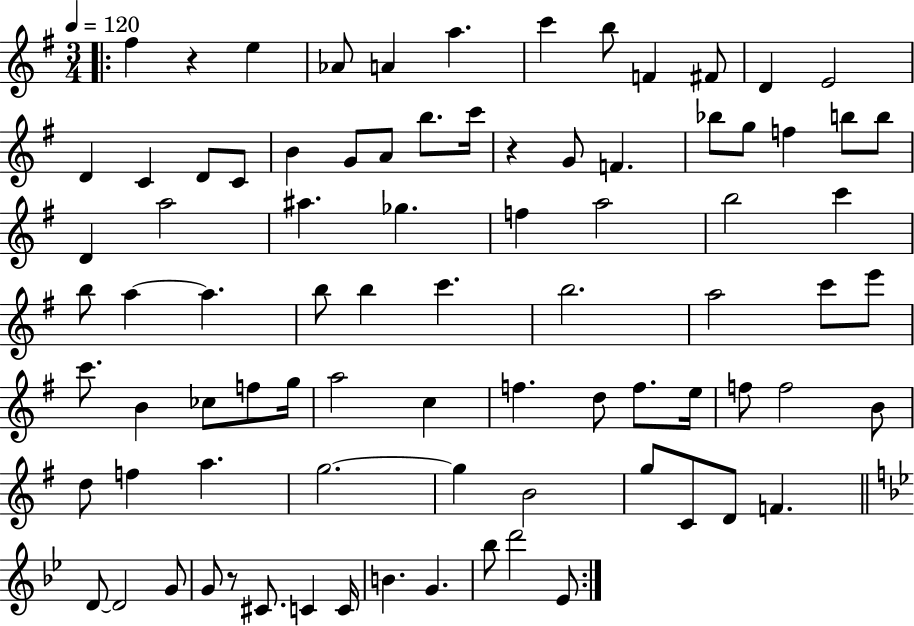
{
  \clef treble
  \numericTimeSignature
  \time 3/4
  \key g \major
  \tempo 4 = 120
  \repeat volta 2 { \bar ".|:" fis''4 r4 e''4 | aes'8 a'4 a''4. | c'''4 b''8 f'4 fis'8 | d'4 e'2 | \break d'4 c'4 d'8 c'8 | b'4 g'8 a'8 b''8. c'''16 | r4 g'8 f'4. | bes''8 g''8 f''4 b''8 b''8 | \break d'4 a''2 | ais''4. ges''4. | f''4 a''2 | b''2 c'''4 | \break b''8 a''4~ a''4. | b''8 b''4 c'''4. | b''2. | a''2 c'''8 e'''8 | \break c'''8. b'4 ces''8 f''8 g''16 | a''2 c''4 | f''4. d''8 f''8. e''16 | f''8 f''2 b'8 | \break d''8 f''4 a''4. | g''2.~ | g''4 b'2 | g''8 c'8 d'8 f'4. | \break \bar "||" \break \key bes \major d'8~ d'2 g'8 | g'8 r8 cis'8. c'4 c'16 | b'4. g'4. | bes''8 d'''2 ees'8 | \break }
}